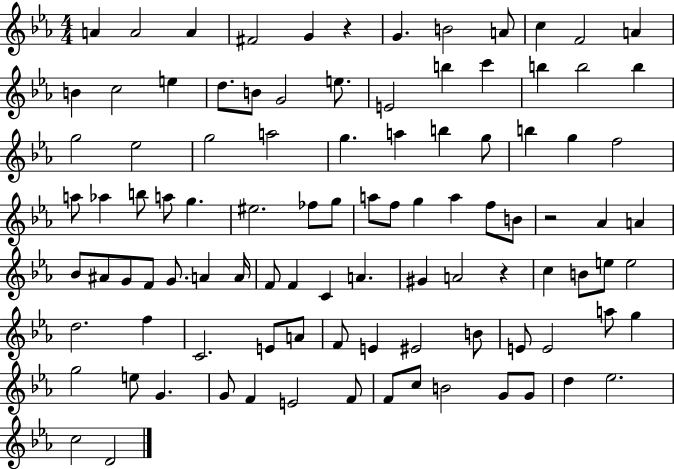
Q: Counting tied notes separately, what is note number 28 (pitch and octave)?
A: A5